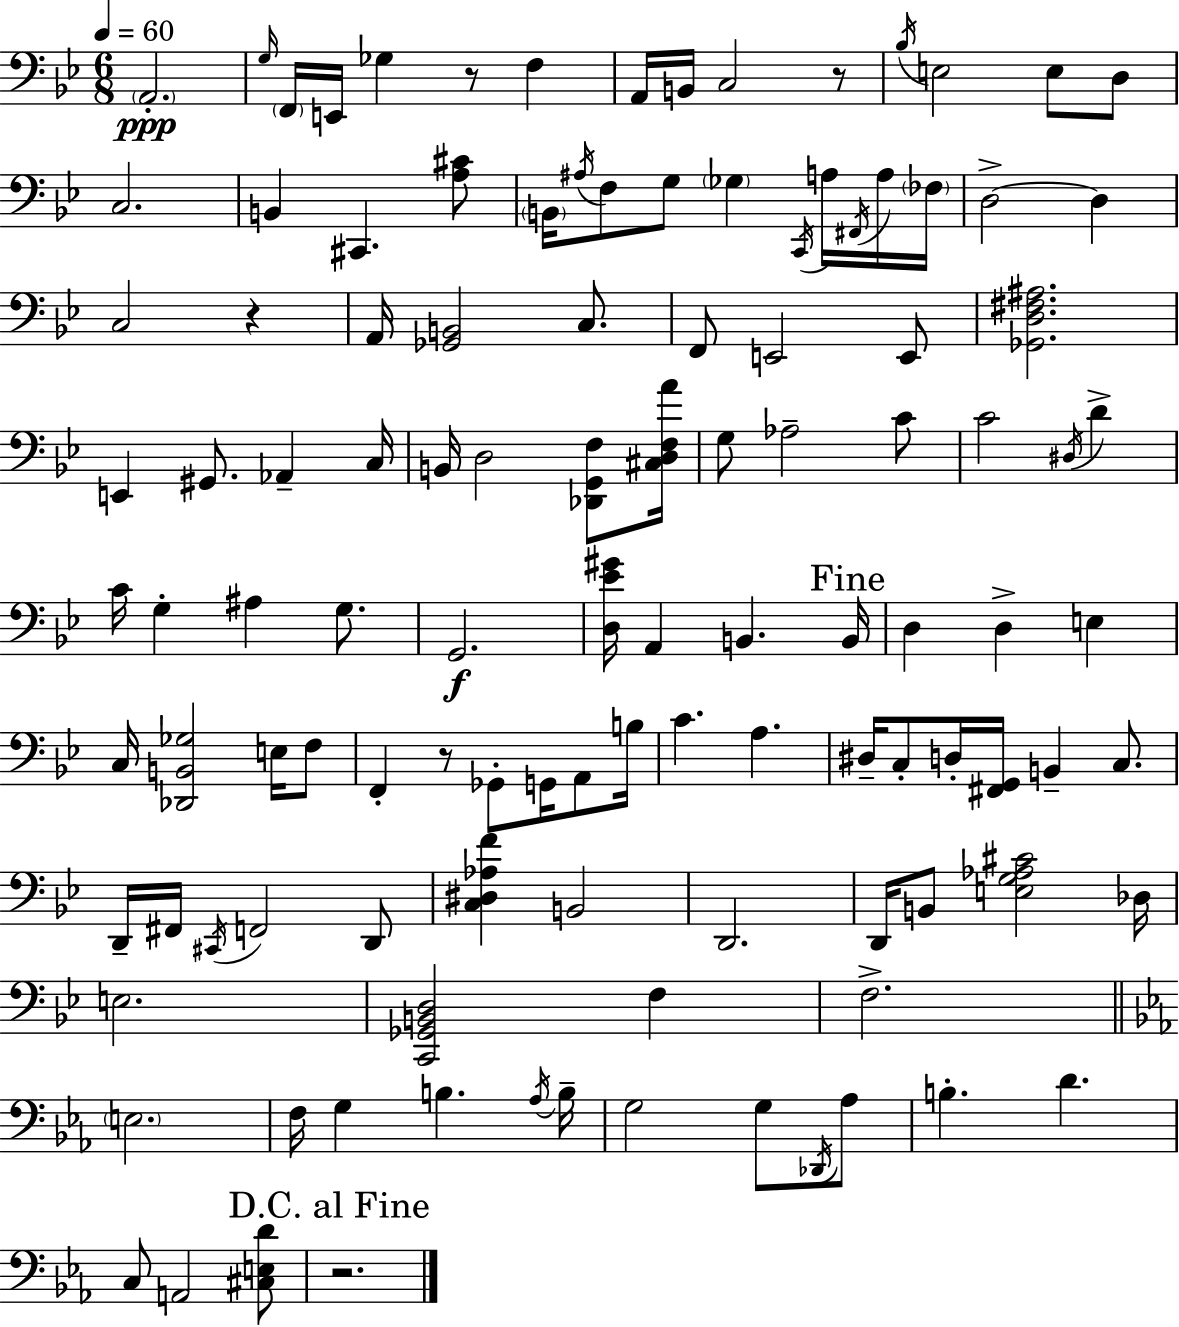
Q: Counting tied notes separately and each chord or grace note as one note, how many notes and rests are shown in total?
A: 116